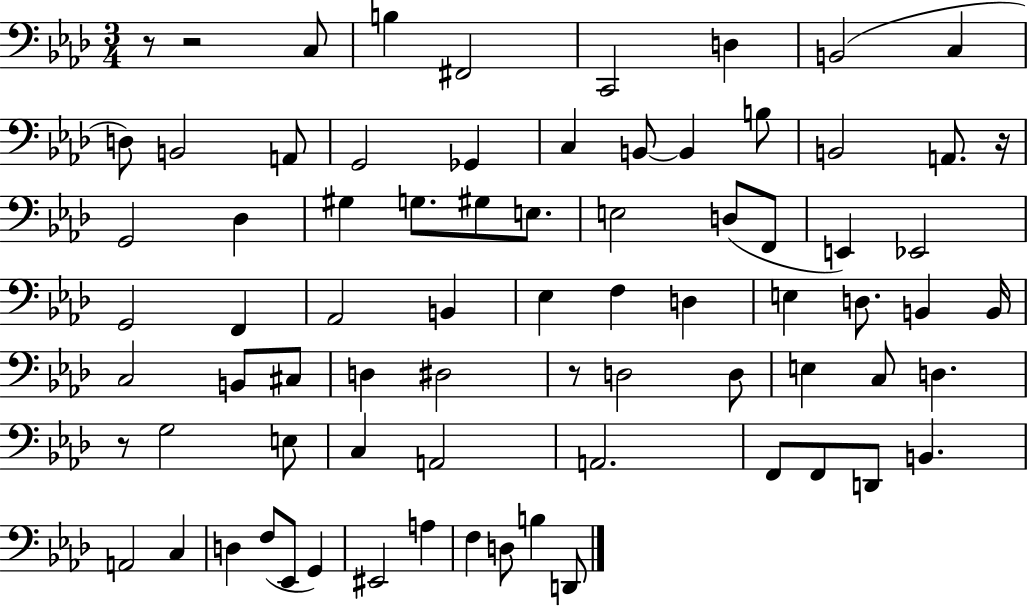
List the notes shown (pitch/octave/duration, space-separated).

R/e R/h C3/e B3/q F#2/h C2/h D3/q B2/h C3/q D3/e B2/h A2/e G2/h Gb2/q C3/q B2/e B2/q B3/e B2/h A2/e. R/s G2/h Db3/q G#3/q G3/e. G#3/e E3/e. E3/h D3/e F2/e E2/q Eb2/h G2/h F2/q Ab2/h B2/q Eb3/q F3/q D3/q E3/q D3/e. B2/q B2/s C3/h B2/e C#3/e D3/q D#3/h R/e D3/h D3/e E3/q C3/e D3/q. R/e G3/h E3/e C3/q A2/h A2/h. F2/e F2/e D2/e B2/q. A2/h C3/q D3/q F3/e Eb2/e G2/q E#2/h A3/q F3/q D3/e B3/q D2/e